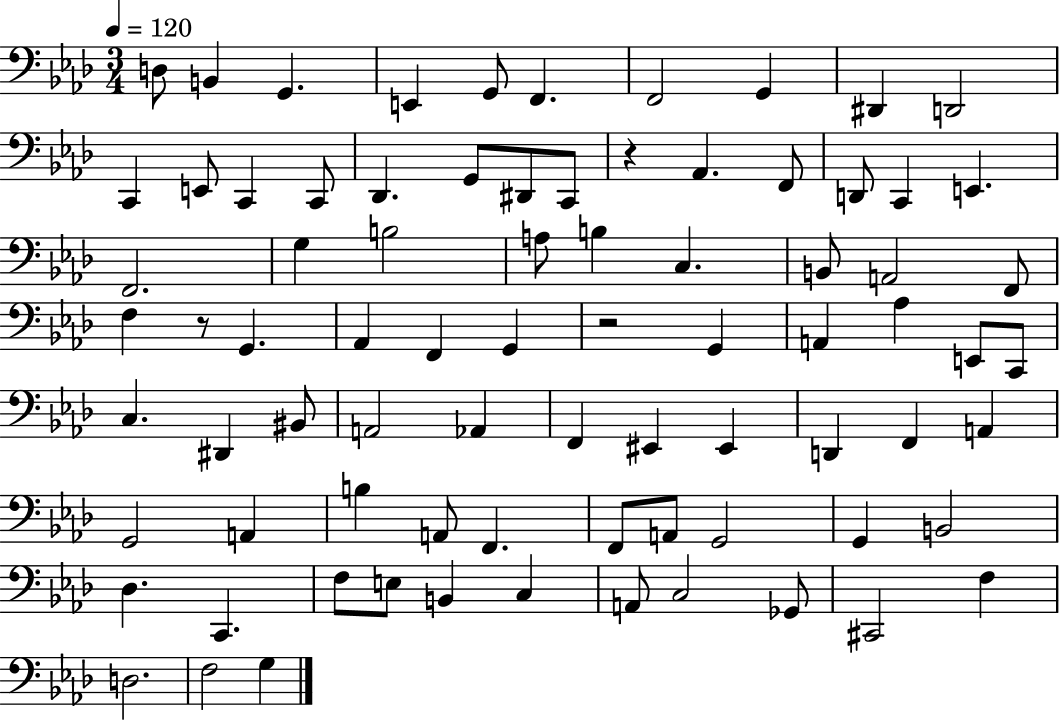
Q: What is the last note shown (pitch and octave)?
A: G3